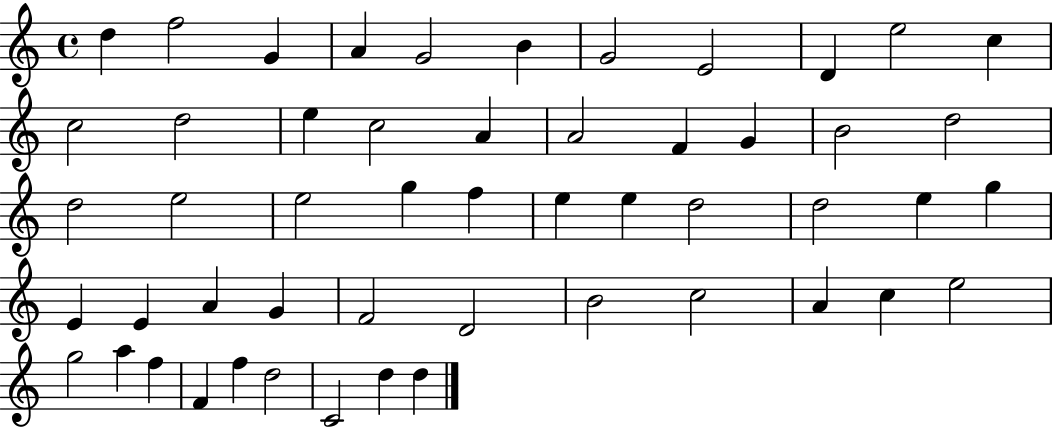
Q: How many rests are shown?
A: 0